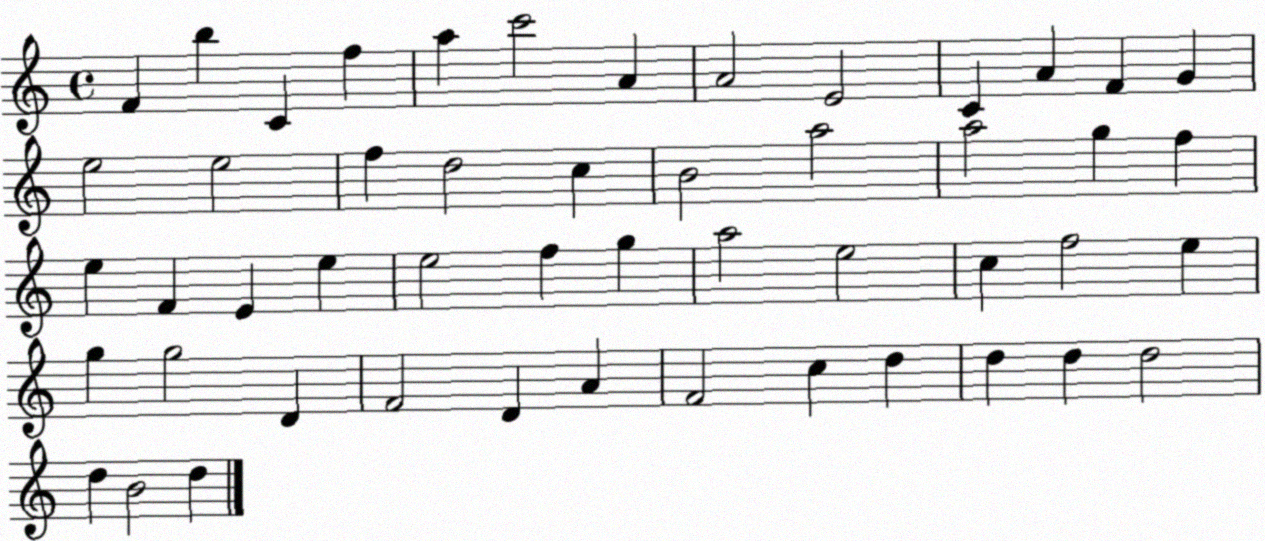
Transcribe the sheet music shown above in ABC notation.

X:1
T:
M:C
L:1/8
K:C
F2 b2 C2 f2 | a2 c'4 A2 | A4 E4 | C2 A2 F2 G2 |
e4 e4 | f2 d4 c2 | B4 a4 | a4 g2 f2 |
e2 F2 E2 e2 | e4 f2 g2 | a4 e4 | c2 f4 e2 |
g2 g4 D2 | F4 D2 A2 | F4 c2 d2 | d2 d2 d4 |
d2 B4 d2 |]